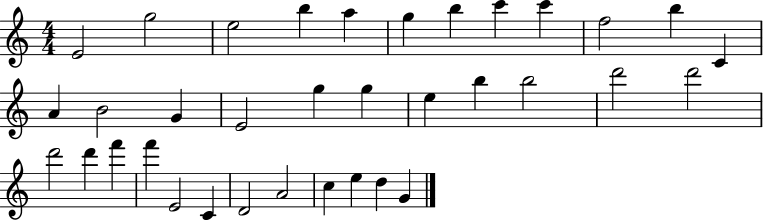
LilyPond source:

{
  \clef treble
  \numericTimeSignature
  \time 4/4
  \key c \major
  e'2 g''2 | e''2 b''4 a''4 | g''4 b''4 c'''4 c'''4 | f''2 b''4 c'4 | \break a'4 b'2 g'4 | e'2 g''4 g''4 | e''4 b''4 b''2 | d'''2 d'''2 | \break d'''2 d'''4 f'''4 | f'''4 e'2 c'4 | d'2 a'2 | c''4 e''4 d''4 g'4 | \break \bar "|."
}